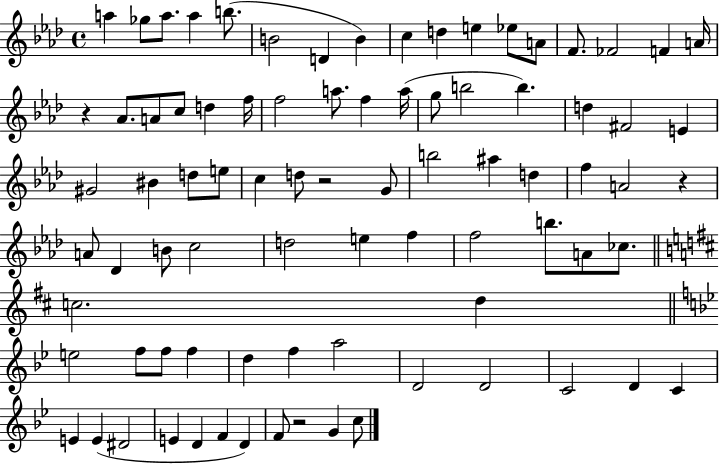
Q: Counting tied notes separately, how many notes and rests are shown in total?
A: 83